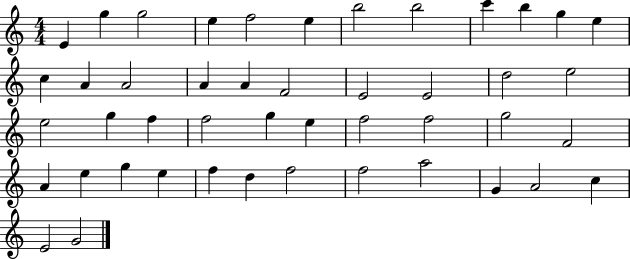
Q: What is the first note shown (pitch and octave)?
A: E4